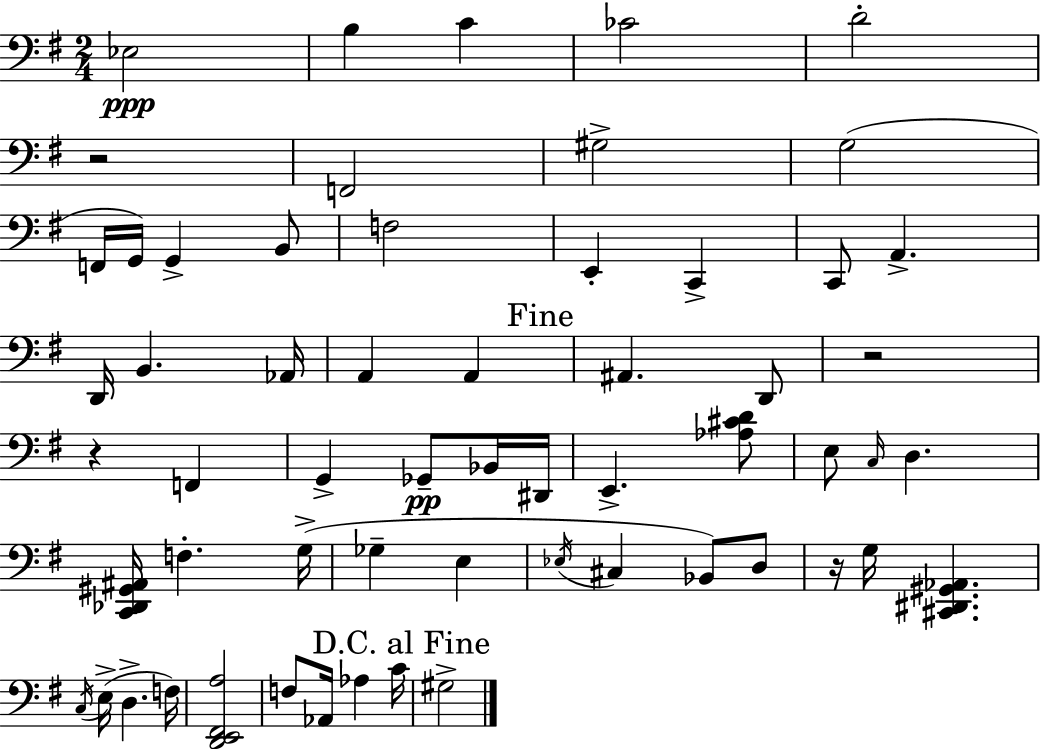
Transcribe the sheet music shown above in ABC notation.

X:1
T:
M:2/4
L:1/8
K:G clef=bass
!ppp!_E,4 | B,2 C2 | _C4 | .D4 |
z4 | =F,,4 | !accent!^G,4 | (G,4 |
=F,,/2 G,,/2) !accent!G,,2 B,, | =F,4 | .E,,2 !accent!C,,2 | C,, !accent!A,,3 |
D,,/2 B,,3 _A,,/2 | A,,2 A,,2 "^Fine"| ^A,,3 D,, | z4 |
z2 =F,,2 | !accent!G,,2 !pp!!tenuto!_G,, _B,,/2 ^D,,/2 | !accent!E,,3 [_A,^CD] | E, {C,/2} D,3 |
[C,,_D,,^G,,^A,,]/2 .=F,3 (!accent!=G,/2 | !tenuto!_G,2 E,2 | {/_E,/2} ^C,2 _B,,) D, | z/2 G,/2 [^C,,^D,,^G,,_A,,]3 |
{/C,/2} (!accent!E,/2 !accent!D,3 =F,/2) | [D,,E,,F,,A,]4 | =F, _A,,/2 _A,2 C/2 | !accent!^G,4 "^D.C. al Fine"|]